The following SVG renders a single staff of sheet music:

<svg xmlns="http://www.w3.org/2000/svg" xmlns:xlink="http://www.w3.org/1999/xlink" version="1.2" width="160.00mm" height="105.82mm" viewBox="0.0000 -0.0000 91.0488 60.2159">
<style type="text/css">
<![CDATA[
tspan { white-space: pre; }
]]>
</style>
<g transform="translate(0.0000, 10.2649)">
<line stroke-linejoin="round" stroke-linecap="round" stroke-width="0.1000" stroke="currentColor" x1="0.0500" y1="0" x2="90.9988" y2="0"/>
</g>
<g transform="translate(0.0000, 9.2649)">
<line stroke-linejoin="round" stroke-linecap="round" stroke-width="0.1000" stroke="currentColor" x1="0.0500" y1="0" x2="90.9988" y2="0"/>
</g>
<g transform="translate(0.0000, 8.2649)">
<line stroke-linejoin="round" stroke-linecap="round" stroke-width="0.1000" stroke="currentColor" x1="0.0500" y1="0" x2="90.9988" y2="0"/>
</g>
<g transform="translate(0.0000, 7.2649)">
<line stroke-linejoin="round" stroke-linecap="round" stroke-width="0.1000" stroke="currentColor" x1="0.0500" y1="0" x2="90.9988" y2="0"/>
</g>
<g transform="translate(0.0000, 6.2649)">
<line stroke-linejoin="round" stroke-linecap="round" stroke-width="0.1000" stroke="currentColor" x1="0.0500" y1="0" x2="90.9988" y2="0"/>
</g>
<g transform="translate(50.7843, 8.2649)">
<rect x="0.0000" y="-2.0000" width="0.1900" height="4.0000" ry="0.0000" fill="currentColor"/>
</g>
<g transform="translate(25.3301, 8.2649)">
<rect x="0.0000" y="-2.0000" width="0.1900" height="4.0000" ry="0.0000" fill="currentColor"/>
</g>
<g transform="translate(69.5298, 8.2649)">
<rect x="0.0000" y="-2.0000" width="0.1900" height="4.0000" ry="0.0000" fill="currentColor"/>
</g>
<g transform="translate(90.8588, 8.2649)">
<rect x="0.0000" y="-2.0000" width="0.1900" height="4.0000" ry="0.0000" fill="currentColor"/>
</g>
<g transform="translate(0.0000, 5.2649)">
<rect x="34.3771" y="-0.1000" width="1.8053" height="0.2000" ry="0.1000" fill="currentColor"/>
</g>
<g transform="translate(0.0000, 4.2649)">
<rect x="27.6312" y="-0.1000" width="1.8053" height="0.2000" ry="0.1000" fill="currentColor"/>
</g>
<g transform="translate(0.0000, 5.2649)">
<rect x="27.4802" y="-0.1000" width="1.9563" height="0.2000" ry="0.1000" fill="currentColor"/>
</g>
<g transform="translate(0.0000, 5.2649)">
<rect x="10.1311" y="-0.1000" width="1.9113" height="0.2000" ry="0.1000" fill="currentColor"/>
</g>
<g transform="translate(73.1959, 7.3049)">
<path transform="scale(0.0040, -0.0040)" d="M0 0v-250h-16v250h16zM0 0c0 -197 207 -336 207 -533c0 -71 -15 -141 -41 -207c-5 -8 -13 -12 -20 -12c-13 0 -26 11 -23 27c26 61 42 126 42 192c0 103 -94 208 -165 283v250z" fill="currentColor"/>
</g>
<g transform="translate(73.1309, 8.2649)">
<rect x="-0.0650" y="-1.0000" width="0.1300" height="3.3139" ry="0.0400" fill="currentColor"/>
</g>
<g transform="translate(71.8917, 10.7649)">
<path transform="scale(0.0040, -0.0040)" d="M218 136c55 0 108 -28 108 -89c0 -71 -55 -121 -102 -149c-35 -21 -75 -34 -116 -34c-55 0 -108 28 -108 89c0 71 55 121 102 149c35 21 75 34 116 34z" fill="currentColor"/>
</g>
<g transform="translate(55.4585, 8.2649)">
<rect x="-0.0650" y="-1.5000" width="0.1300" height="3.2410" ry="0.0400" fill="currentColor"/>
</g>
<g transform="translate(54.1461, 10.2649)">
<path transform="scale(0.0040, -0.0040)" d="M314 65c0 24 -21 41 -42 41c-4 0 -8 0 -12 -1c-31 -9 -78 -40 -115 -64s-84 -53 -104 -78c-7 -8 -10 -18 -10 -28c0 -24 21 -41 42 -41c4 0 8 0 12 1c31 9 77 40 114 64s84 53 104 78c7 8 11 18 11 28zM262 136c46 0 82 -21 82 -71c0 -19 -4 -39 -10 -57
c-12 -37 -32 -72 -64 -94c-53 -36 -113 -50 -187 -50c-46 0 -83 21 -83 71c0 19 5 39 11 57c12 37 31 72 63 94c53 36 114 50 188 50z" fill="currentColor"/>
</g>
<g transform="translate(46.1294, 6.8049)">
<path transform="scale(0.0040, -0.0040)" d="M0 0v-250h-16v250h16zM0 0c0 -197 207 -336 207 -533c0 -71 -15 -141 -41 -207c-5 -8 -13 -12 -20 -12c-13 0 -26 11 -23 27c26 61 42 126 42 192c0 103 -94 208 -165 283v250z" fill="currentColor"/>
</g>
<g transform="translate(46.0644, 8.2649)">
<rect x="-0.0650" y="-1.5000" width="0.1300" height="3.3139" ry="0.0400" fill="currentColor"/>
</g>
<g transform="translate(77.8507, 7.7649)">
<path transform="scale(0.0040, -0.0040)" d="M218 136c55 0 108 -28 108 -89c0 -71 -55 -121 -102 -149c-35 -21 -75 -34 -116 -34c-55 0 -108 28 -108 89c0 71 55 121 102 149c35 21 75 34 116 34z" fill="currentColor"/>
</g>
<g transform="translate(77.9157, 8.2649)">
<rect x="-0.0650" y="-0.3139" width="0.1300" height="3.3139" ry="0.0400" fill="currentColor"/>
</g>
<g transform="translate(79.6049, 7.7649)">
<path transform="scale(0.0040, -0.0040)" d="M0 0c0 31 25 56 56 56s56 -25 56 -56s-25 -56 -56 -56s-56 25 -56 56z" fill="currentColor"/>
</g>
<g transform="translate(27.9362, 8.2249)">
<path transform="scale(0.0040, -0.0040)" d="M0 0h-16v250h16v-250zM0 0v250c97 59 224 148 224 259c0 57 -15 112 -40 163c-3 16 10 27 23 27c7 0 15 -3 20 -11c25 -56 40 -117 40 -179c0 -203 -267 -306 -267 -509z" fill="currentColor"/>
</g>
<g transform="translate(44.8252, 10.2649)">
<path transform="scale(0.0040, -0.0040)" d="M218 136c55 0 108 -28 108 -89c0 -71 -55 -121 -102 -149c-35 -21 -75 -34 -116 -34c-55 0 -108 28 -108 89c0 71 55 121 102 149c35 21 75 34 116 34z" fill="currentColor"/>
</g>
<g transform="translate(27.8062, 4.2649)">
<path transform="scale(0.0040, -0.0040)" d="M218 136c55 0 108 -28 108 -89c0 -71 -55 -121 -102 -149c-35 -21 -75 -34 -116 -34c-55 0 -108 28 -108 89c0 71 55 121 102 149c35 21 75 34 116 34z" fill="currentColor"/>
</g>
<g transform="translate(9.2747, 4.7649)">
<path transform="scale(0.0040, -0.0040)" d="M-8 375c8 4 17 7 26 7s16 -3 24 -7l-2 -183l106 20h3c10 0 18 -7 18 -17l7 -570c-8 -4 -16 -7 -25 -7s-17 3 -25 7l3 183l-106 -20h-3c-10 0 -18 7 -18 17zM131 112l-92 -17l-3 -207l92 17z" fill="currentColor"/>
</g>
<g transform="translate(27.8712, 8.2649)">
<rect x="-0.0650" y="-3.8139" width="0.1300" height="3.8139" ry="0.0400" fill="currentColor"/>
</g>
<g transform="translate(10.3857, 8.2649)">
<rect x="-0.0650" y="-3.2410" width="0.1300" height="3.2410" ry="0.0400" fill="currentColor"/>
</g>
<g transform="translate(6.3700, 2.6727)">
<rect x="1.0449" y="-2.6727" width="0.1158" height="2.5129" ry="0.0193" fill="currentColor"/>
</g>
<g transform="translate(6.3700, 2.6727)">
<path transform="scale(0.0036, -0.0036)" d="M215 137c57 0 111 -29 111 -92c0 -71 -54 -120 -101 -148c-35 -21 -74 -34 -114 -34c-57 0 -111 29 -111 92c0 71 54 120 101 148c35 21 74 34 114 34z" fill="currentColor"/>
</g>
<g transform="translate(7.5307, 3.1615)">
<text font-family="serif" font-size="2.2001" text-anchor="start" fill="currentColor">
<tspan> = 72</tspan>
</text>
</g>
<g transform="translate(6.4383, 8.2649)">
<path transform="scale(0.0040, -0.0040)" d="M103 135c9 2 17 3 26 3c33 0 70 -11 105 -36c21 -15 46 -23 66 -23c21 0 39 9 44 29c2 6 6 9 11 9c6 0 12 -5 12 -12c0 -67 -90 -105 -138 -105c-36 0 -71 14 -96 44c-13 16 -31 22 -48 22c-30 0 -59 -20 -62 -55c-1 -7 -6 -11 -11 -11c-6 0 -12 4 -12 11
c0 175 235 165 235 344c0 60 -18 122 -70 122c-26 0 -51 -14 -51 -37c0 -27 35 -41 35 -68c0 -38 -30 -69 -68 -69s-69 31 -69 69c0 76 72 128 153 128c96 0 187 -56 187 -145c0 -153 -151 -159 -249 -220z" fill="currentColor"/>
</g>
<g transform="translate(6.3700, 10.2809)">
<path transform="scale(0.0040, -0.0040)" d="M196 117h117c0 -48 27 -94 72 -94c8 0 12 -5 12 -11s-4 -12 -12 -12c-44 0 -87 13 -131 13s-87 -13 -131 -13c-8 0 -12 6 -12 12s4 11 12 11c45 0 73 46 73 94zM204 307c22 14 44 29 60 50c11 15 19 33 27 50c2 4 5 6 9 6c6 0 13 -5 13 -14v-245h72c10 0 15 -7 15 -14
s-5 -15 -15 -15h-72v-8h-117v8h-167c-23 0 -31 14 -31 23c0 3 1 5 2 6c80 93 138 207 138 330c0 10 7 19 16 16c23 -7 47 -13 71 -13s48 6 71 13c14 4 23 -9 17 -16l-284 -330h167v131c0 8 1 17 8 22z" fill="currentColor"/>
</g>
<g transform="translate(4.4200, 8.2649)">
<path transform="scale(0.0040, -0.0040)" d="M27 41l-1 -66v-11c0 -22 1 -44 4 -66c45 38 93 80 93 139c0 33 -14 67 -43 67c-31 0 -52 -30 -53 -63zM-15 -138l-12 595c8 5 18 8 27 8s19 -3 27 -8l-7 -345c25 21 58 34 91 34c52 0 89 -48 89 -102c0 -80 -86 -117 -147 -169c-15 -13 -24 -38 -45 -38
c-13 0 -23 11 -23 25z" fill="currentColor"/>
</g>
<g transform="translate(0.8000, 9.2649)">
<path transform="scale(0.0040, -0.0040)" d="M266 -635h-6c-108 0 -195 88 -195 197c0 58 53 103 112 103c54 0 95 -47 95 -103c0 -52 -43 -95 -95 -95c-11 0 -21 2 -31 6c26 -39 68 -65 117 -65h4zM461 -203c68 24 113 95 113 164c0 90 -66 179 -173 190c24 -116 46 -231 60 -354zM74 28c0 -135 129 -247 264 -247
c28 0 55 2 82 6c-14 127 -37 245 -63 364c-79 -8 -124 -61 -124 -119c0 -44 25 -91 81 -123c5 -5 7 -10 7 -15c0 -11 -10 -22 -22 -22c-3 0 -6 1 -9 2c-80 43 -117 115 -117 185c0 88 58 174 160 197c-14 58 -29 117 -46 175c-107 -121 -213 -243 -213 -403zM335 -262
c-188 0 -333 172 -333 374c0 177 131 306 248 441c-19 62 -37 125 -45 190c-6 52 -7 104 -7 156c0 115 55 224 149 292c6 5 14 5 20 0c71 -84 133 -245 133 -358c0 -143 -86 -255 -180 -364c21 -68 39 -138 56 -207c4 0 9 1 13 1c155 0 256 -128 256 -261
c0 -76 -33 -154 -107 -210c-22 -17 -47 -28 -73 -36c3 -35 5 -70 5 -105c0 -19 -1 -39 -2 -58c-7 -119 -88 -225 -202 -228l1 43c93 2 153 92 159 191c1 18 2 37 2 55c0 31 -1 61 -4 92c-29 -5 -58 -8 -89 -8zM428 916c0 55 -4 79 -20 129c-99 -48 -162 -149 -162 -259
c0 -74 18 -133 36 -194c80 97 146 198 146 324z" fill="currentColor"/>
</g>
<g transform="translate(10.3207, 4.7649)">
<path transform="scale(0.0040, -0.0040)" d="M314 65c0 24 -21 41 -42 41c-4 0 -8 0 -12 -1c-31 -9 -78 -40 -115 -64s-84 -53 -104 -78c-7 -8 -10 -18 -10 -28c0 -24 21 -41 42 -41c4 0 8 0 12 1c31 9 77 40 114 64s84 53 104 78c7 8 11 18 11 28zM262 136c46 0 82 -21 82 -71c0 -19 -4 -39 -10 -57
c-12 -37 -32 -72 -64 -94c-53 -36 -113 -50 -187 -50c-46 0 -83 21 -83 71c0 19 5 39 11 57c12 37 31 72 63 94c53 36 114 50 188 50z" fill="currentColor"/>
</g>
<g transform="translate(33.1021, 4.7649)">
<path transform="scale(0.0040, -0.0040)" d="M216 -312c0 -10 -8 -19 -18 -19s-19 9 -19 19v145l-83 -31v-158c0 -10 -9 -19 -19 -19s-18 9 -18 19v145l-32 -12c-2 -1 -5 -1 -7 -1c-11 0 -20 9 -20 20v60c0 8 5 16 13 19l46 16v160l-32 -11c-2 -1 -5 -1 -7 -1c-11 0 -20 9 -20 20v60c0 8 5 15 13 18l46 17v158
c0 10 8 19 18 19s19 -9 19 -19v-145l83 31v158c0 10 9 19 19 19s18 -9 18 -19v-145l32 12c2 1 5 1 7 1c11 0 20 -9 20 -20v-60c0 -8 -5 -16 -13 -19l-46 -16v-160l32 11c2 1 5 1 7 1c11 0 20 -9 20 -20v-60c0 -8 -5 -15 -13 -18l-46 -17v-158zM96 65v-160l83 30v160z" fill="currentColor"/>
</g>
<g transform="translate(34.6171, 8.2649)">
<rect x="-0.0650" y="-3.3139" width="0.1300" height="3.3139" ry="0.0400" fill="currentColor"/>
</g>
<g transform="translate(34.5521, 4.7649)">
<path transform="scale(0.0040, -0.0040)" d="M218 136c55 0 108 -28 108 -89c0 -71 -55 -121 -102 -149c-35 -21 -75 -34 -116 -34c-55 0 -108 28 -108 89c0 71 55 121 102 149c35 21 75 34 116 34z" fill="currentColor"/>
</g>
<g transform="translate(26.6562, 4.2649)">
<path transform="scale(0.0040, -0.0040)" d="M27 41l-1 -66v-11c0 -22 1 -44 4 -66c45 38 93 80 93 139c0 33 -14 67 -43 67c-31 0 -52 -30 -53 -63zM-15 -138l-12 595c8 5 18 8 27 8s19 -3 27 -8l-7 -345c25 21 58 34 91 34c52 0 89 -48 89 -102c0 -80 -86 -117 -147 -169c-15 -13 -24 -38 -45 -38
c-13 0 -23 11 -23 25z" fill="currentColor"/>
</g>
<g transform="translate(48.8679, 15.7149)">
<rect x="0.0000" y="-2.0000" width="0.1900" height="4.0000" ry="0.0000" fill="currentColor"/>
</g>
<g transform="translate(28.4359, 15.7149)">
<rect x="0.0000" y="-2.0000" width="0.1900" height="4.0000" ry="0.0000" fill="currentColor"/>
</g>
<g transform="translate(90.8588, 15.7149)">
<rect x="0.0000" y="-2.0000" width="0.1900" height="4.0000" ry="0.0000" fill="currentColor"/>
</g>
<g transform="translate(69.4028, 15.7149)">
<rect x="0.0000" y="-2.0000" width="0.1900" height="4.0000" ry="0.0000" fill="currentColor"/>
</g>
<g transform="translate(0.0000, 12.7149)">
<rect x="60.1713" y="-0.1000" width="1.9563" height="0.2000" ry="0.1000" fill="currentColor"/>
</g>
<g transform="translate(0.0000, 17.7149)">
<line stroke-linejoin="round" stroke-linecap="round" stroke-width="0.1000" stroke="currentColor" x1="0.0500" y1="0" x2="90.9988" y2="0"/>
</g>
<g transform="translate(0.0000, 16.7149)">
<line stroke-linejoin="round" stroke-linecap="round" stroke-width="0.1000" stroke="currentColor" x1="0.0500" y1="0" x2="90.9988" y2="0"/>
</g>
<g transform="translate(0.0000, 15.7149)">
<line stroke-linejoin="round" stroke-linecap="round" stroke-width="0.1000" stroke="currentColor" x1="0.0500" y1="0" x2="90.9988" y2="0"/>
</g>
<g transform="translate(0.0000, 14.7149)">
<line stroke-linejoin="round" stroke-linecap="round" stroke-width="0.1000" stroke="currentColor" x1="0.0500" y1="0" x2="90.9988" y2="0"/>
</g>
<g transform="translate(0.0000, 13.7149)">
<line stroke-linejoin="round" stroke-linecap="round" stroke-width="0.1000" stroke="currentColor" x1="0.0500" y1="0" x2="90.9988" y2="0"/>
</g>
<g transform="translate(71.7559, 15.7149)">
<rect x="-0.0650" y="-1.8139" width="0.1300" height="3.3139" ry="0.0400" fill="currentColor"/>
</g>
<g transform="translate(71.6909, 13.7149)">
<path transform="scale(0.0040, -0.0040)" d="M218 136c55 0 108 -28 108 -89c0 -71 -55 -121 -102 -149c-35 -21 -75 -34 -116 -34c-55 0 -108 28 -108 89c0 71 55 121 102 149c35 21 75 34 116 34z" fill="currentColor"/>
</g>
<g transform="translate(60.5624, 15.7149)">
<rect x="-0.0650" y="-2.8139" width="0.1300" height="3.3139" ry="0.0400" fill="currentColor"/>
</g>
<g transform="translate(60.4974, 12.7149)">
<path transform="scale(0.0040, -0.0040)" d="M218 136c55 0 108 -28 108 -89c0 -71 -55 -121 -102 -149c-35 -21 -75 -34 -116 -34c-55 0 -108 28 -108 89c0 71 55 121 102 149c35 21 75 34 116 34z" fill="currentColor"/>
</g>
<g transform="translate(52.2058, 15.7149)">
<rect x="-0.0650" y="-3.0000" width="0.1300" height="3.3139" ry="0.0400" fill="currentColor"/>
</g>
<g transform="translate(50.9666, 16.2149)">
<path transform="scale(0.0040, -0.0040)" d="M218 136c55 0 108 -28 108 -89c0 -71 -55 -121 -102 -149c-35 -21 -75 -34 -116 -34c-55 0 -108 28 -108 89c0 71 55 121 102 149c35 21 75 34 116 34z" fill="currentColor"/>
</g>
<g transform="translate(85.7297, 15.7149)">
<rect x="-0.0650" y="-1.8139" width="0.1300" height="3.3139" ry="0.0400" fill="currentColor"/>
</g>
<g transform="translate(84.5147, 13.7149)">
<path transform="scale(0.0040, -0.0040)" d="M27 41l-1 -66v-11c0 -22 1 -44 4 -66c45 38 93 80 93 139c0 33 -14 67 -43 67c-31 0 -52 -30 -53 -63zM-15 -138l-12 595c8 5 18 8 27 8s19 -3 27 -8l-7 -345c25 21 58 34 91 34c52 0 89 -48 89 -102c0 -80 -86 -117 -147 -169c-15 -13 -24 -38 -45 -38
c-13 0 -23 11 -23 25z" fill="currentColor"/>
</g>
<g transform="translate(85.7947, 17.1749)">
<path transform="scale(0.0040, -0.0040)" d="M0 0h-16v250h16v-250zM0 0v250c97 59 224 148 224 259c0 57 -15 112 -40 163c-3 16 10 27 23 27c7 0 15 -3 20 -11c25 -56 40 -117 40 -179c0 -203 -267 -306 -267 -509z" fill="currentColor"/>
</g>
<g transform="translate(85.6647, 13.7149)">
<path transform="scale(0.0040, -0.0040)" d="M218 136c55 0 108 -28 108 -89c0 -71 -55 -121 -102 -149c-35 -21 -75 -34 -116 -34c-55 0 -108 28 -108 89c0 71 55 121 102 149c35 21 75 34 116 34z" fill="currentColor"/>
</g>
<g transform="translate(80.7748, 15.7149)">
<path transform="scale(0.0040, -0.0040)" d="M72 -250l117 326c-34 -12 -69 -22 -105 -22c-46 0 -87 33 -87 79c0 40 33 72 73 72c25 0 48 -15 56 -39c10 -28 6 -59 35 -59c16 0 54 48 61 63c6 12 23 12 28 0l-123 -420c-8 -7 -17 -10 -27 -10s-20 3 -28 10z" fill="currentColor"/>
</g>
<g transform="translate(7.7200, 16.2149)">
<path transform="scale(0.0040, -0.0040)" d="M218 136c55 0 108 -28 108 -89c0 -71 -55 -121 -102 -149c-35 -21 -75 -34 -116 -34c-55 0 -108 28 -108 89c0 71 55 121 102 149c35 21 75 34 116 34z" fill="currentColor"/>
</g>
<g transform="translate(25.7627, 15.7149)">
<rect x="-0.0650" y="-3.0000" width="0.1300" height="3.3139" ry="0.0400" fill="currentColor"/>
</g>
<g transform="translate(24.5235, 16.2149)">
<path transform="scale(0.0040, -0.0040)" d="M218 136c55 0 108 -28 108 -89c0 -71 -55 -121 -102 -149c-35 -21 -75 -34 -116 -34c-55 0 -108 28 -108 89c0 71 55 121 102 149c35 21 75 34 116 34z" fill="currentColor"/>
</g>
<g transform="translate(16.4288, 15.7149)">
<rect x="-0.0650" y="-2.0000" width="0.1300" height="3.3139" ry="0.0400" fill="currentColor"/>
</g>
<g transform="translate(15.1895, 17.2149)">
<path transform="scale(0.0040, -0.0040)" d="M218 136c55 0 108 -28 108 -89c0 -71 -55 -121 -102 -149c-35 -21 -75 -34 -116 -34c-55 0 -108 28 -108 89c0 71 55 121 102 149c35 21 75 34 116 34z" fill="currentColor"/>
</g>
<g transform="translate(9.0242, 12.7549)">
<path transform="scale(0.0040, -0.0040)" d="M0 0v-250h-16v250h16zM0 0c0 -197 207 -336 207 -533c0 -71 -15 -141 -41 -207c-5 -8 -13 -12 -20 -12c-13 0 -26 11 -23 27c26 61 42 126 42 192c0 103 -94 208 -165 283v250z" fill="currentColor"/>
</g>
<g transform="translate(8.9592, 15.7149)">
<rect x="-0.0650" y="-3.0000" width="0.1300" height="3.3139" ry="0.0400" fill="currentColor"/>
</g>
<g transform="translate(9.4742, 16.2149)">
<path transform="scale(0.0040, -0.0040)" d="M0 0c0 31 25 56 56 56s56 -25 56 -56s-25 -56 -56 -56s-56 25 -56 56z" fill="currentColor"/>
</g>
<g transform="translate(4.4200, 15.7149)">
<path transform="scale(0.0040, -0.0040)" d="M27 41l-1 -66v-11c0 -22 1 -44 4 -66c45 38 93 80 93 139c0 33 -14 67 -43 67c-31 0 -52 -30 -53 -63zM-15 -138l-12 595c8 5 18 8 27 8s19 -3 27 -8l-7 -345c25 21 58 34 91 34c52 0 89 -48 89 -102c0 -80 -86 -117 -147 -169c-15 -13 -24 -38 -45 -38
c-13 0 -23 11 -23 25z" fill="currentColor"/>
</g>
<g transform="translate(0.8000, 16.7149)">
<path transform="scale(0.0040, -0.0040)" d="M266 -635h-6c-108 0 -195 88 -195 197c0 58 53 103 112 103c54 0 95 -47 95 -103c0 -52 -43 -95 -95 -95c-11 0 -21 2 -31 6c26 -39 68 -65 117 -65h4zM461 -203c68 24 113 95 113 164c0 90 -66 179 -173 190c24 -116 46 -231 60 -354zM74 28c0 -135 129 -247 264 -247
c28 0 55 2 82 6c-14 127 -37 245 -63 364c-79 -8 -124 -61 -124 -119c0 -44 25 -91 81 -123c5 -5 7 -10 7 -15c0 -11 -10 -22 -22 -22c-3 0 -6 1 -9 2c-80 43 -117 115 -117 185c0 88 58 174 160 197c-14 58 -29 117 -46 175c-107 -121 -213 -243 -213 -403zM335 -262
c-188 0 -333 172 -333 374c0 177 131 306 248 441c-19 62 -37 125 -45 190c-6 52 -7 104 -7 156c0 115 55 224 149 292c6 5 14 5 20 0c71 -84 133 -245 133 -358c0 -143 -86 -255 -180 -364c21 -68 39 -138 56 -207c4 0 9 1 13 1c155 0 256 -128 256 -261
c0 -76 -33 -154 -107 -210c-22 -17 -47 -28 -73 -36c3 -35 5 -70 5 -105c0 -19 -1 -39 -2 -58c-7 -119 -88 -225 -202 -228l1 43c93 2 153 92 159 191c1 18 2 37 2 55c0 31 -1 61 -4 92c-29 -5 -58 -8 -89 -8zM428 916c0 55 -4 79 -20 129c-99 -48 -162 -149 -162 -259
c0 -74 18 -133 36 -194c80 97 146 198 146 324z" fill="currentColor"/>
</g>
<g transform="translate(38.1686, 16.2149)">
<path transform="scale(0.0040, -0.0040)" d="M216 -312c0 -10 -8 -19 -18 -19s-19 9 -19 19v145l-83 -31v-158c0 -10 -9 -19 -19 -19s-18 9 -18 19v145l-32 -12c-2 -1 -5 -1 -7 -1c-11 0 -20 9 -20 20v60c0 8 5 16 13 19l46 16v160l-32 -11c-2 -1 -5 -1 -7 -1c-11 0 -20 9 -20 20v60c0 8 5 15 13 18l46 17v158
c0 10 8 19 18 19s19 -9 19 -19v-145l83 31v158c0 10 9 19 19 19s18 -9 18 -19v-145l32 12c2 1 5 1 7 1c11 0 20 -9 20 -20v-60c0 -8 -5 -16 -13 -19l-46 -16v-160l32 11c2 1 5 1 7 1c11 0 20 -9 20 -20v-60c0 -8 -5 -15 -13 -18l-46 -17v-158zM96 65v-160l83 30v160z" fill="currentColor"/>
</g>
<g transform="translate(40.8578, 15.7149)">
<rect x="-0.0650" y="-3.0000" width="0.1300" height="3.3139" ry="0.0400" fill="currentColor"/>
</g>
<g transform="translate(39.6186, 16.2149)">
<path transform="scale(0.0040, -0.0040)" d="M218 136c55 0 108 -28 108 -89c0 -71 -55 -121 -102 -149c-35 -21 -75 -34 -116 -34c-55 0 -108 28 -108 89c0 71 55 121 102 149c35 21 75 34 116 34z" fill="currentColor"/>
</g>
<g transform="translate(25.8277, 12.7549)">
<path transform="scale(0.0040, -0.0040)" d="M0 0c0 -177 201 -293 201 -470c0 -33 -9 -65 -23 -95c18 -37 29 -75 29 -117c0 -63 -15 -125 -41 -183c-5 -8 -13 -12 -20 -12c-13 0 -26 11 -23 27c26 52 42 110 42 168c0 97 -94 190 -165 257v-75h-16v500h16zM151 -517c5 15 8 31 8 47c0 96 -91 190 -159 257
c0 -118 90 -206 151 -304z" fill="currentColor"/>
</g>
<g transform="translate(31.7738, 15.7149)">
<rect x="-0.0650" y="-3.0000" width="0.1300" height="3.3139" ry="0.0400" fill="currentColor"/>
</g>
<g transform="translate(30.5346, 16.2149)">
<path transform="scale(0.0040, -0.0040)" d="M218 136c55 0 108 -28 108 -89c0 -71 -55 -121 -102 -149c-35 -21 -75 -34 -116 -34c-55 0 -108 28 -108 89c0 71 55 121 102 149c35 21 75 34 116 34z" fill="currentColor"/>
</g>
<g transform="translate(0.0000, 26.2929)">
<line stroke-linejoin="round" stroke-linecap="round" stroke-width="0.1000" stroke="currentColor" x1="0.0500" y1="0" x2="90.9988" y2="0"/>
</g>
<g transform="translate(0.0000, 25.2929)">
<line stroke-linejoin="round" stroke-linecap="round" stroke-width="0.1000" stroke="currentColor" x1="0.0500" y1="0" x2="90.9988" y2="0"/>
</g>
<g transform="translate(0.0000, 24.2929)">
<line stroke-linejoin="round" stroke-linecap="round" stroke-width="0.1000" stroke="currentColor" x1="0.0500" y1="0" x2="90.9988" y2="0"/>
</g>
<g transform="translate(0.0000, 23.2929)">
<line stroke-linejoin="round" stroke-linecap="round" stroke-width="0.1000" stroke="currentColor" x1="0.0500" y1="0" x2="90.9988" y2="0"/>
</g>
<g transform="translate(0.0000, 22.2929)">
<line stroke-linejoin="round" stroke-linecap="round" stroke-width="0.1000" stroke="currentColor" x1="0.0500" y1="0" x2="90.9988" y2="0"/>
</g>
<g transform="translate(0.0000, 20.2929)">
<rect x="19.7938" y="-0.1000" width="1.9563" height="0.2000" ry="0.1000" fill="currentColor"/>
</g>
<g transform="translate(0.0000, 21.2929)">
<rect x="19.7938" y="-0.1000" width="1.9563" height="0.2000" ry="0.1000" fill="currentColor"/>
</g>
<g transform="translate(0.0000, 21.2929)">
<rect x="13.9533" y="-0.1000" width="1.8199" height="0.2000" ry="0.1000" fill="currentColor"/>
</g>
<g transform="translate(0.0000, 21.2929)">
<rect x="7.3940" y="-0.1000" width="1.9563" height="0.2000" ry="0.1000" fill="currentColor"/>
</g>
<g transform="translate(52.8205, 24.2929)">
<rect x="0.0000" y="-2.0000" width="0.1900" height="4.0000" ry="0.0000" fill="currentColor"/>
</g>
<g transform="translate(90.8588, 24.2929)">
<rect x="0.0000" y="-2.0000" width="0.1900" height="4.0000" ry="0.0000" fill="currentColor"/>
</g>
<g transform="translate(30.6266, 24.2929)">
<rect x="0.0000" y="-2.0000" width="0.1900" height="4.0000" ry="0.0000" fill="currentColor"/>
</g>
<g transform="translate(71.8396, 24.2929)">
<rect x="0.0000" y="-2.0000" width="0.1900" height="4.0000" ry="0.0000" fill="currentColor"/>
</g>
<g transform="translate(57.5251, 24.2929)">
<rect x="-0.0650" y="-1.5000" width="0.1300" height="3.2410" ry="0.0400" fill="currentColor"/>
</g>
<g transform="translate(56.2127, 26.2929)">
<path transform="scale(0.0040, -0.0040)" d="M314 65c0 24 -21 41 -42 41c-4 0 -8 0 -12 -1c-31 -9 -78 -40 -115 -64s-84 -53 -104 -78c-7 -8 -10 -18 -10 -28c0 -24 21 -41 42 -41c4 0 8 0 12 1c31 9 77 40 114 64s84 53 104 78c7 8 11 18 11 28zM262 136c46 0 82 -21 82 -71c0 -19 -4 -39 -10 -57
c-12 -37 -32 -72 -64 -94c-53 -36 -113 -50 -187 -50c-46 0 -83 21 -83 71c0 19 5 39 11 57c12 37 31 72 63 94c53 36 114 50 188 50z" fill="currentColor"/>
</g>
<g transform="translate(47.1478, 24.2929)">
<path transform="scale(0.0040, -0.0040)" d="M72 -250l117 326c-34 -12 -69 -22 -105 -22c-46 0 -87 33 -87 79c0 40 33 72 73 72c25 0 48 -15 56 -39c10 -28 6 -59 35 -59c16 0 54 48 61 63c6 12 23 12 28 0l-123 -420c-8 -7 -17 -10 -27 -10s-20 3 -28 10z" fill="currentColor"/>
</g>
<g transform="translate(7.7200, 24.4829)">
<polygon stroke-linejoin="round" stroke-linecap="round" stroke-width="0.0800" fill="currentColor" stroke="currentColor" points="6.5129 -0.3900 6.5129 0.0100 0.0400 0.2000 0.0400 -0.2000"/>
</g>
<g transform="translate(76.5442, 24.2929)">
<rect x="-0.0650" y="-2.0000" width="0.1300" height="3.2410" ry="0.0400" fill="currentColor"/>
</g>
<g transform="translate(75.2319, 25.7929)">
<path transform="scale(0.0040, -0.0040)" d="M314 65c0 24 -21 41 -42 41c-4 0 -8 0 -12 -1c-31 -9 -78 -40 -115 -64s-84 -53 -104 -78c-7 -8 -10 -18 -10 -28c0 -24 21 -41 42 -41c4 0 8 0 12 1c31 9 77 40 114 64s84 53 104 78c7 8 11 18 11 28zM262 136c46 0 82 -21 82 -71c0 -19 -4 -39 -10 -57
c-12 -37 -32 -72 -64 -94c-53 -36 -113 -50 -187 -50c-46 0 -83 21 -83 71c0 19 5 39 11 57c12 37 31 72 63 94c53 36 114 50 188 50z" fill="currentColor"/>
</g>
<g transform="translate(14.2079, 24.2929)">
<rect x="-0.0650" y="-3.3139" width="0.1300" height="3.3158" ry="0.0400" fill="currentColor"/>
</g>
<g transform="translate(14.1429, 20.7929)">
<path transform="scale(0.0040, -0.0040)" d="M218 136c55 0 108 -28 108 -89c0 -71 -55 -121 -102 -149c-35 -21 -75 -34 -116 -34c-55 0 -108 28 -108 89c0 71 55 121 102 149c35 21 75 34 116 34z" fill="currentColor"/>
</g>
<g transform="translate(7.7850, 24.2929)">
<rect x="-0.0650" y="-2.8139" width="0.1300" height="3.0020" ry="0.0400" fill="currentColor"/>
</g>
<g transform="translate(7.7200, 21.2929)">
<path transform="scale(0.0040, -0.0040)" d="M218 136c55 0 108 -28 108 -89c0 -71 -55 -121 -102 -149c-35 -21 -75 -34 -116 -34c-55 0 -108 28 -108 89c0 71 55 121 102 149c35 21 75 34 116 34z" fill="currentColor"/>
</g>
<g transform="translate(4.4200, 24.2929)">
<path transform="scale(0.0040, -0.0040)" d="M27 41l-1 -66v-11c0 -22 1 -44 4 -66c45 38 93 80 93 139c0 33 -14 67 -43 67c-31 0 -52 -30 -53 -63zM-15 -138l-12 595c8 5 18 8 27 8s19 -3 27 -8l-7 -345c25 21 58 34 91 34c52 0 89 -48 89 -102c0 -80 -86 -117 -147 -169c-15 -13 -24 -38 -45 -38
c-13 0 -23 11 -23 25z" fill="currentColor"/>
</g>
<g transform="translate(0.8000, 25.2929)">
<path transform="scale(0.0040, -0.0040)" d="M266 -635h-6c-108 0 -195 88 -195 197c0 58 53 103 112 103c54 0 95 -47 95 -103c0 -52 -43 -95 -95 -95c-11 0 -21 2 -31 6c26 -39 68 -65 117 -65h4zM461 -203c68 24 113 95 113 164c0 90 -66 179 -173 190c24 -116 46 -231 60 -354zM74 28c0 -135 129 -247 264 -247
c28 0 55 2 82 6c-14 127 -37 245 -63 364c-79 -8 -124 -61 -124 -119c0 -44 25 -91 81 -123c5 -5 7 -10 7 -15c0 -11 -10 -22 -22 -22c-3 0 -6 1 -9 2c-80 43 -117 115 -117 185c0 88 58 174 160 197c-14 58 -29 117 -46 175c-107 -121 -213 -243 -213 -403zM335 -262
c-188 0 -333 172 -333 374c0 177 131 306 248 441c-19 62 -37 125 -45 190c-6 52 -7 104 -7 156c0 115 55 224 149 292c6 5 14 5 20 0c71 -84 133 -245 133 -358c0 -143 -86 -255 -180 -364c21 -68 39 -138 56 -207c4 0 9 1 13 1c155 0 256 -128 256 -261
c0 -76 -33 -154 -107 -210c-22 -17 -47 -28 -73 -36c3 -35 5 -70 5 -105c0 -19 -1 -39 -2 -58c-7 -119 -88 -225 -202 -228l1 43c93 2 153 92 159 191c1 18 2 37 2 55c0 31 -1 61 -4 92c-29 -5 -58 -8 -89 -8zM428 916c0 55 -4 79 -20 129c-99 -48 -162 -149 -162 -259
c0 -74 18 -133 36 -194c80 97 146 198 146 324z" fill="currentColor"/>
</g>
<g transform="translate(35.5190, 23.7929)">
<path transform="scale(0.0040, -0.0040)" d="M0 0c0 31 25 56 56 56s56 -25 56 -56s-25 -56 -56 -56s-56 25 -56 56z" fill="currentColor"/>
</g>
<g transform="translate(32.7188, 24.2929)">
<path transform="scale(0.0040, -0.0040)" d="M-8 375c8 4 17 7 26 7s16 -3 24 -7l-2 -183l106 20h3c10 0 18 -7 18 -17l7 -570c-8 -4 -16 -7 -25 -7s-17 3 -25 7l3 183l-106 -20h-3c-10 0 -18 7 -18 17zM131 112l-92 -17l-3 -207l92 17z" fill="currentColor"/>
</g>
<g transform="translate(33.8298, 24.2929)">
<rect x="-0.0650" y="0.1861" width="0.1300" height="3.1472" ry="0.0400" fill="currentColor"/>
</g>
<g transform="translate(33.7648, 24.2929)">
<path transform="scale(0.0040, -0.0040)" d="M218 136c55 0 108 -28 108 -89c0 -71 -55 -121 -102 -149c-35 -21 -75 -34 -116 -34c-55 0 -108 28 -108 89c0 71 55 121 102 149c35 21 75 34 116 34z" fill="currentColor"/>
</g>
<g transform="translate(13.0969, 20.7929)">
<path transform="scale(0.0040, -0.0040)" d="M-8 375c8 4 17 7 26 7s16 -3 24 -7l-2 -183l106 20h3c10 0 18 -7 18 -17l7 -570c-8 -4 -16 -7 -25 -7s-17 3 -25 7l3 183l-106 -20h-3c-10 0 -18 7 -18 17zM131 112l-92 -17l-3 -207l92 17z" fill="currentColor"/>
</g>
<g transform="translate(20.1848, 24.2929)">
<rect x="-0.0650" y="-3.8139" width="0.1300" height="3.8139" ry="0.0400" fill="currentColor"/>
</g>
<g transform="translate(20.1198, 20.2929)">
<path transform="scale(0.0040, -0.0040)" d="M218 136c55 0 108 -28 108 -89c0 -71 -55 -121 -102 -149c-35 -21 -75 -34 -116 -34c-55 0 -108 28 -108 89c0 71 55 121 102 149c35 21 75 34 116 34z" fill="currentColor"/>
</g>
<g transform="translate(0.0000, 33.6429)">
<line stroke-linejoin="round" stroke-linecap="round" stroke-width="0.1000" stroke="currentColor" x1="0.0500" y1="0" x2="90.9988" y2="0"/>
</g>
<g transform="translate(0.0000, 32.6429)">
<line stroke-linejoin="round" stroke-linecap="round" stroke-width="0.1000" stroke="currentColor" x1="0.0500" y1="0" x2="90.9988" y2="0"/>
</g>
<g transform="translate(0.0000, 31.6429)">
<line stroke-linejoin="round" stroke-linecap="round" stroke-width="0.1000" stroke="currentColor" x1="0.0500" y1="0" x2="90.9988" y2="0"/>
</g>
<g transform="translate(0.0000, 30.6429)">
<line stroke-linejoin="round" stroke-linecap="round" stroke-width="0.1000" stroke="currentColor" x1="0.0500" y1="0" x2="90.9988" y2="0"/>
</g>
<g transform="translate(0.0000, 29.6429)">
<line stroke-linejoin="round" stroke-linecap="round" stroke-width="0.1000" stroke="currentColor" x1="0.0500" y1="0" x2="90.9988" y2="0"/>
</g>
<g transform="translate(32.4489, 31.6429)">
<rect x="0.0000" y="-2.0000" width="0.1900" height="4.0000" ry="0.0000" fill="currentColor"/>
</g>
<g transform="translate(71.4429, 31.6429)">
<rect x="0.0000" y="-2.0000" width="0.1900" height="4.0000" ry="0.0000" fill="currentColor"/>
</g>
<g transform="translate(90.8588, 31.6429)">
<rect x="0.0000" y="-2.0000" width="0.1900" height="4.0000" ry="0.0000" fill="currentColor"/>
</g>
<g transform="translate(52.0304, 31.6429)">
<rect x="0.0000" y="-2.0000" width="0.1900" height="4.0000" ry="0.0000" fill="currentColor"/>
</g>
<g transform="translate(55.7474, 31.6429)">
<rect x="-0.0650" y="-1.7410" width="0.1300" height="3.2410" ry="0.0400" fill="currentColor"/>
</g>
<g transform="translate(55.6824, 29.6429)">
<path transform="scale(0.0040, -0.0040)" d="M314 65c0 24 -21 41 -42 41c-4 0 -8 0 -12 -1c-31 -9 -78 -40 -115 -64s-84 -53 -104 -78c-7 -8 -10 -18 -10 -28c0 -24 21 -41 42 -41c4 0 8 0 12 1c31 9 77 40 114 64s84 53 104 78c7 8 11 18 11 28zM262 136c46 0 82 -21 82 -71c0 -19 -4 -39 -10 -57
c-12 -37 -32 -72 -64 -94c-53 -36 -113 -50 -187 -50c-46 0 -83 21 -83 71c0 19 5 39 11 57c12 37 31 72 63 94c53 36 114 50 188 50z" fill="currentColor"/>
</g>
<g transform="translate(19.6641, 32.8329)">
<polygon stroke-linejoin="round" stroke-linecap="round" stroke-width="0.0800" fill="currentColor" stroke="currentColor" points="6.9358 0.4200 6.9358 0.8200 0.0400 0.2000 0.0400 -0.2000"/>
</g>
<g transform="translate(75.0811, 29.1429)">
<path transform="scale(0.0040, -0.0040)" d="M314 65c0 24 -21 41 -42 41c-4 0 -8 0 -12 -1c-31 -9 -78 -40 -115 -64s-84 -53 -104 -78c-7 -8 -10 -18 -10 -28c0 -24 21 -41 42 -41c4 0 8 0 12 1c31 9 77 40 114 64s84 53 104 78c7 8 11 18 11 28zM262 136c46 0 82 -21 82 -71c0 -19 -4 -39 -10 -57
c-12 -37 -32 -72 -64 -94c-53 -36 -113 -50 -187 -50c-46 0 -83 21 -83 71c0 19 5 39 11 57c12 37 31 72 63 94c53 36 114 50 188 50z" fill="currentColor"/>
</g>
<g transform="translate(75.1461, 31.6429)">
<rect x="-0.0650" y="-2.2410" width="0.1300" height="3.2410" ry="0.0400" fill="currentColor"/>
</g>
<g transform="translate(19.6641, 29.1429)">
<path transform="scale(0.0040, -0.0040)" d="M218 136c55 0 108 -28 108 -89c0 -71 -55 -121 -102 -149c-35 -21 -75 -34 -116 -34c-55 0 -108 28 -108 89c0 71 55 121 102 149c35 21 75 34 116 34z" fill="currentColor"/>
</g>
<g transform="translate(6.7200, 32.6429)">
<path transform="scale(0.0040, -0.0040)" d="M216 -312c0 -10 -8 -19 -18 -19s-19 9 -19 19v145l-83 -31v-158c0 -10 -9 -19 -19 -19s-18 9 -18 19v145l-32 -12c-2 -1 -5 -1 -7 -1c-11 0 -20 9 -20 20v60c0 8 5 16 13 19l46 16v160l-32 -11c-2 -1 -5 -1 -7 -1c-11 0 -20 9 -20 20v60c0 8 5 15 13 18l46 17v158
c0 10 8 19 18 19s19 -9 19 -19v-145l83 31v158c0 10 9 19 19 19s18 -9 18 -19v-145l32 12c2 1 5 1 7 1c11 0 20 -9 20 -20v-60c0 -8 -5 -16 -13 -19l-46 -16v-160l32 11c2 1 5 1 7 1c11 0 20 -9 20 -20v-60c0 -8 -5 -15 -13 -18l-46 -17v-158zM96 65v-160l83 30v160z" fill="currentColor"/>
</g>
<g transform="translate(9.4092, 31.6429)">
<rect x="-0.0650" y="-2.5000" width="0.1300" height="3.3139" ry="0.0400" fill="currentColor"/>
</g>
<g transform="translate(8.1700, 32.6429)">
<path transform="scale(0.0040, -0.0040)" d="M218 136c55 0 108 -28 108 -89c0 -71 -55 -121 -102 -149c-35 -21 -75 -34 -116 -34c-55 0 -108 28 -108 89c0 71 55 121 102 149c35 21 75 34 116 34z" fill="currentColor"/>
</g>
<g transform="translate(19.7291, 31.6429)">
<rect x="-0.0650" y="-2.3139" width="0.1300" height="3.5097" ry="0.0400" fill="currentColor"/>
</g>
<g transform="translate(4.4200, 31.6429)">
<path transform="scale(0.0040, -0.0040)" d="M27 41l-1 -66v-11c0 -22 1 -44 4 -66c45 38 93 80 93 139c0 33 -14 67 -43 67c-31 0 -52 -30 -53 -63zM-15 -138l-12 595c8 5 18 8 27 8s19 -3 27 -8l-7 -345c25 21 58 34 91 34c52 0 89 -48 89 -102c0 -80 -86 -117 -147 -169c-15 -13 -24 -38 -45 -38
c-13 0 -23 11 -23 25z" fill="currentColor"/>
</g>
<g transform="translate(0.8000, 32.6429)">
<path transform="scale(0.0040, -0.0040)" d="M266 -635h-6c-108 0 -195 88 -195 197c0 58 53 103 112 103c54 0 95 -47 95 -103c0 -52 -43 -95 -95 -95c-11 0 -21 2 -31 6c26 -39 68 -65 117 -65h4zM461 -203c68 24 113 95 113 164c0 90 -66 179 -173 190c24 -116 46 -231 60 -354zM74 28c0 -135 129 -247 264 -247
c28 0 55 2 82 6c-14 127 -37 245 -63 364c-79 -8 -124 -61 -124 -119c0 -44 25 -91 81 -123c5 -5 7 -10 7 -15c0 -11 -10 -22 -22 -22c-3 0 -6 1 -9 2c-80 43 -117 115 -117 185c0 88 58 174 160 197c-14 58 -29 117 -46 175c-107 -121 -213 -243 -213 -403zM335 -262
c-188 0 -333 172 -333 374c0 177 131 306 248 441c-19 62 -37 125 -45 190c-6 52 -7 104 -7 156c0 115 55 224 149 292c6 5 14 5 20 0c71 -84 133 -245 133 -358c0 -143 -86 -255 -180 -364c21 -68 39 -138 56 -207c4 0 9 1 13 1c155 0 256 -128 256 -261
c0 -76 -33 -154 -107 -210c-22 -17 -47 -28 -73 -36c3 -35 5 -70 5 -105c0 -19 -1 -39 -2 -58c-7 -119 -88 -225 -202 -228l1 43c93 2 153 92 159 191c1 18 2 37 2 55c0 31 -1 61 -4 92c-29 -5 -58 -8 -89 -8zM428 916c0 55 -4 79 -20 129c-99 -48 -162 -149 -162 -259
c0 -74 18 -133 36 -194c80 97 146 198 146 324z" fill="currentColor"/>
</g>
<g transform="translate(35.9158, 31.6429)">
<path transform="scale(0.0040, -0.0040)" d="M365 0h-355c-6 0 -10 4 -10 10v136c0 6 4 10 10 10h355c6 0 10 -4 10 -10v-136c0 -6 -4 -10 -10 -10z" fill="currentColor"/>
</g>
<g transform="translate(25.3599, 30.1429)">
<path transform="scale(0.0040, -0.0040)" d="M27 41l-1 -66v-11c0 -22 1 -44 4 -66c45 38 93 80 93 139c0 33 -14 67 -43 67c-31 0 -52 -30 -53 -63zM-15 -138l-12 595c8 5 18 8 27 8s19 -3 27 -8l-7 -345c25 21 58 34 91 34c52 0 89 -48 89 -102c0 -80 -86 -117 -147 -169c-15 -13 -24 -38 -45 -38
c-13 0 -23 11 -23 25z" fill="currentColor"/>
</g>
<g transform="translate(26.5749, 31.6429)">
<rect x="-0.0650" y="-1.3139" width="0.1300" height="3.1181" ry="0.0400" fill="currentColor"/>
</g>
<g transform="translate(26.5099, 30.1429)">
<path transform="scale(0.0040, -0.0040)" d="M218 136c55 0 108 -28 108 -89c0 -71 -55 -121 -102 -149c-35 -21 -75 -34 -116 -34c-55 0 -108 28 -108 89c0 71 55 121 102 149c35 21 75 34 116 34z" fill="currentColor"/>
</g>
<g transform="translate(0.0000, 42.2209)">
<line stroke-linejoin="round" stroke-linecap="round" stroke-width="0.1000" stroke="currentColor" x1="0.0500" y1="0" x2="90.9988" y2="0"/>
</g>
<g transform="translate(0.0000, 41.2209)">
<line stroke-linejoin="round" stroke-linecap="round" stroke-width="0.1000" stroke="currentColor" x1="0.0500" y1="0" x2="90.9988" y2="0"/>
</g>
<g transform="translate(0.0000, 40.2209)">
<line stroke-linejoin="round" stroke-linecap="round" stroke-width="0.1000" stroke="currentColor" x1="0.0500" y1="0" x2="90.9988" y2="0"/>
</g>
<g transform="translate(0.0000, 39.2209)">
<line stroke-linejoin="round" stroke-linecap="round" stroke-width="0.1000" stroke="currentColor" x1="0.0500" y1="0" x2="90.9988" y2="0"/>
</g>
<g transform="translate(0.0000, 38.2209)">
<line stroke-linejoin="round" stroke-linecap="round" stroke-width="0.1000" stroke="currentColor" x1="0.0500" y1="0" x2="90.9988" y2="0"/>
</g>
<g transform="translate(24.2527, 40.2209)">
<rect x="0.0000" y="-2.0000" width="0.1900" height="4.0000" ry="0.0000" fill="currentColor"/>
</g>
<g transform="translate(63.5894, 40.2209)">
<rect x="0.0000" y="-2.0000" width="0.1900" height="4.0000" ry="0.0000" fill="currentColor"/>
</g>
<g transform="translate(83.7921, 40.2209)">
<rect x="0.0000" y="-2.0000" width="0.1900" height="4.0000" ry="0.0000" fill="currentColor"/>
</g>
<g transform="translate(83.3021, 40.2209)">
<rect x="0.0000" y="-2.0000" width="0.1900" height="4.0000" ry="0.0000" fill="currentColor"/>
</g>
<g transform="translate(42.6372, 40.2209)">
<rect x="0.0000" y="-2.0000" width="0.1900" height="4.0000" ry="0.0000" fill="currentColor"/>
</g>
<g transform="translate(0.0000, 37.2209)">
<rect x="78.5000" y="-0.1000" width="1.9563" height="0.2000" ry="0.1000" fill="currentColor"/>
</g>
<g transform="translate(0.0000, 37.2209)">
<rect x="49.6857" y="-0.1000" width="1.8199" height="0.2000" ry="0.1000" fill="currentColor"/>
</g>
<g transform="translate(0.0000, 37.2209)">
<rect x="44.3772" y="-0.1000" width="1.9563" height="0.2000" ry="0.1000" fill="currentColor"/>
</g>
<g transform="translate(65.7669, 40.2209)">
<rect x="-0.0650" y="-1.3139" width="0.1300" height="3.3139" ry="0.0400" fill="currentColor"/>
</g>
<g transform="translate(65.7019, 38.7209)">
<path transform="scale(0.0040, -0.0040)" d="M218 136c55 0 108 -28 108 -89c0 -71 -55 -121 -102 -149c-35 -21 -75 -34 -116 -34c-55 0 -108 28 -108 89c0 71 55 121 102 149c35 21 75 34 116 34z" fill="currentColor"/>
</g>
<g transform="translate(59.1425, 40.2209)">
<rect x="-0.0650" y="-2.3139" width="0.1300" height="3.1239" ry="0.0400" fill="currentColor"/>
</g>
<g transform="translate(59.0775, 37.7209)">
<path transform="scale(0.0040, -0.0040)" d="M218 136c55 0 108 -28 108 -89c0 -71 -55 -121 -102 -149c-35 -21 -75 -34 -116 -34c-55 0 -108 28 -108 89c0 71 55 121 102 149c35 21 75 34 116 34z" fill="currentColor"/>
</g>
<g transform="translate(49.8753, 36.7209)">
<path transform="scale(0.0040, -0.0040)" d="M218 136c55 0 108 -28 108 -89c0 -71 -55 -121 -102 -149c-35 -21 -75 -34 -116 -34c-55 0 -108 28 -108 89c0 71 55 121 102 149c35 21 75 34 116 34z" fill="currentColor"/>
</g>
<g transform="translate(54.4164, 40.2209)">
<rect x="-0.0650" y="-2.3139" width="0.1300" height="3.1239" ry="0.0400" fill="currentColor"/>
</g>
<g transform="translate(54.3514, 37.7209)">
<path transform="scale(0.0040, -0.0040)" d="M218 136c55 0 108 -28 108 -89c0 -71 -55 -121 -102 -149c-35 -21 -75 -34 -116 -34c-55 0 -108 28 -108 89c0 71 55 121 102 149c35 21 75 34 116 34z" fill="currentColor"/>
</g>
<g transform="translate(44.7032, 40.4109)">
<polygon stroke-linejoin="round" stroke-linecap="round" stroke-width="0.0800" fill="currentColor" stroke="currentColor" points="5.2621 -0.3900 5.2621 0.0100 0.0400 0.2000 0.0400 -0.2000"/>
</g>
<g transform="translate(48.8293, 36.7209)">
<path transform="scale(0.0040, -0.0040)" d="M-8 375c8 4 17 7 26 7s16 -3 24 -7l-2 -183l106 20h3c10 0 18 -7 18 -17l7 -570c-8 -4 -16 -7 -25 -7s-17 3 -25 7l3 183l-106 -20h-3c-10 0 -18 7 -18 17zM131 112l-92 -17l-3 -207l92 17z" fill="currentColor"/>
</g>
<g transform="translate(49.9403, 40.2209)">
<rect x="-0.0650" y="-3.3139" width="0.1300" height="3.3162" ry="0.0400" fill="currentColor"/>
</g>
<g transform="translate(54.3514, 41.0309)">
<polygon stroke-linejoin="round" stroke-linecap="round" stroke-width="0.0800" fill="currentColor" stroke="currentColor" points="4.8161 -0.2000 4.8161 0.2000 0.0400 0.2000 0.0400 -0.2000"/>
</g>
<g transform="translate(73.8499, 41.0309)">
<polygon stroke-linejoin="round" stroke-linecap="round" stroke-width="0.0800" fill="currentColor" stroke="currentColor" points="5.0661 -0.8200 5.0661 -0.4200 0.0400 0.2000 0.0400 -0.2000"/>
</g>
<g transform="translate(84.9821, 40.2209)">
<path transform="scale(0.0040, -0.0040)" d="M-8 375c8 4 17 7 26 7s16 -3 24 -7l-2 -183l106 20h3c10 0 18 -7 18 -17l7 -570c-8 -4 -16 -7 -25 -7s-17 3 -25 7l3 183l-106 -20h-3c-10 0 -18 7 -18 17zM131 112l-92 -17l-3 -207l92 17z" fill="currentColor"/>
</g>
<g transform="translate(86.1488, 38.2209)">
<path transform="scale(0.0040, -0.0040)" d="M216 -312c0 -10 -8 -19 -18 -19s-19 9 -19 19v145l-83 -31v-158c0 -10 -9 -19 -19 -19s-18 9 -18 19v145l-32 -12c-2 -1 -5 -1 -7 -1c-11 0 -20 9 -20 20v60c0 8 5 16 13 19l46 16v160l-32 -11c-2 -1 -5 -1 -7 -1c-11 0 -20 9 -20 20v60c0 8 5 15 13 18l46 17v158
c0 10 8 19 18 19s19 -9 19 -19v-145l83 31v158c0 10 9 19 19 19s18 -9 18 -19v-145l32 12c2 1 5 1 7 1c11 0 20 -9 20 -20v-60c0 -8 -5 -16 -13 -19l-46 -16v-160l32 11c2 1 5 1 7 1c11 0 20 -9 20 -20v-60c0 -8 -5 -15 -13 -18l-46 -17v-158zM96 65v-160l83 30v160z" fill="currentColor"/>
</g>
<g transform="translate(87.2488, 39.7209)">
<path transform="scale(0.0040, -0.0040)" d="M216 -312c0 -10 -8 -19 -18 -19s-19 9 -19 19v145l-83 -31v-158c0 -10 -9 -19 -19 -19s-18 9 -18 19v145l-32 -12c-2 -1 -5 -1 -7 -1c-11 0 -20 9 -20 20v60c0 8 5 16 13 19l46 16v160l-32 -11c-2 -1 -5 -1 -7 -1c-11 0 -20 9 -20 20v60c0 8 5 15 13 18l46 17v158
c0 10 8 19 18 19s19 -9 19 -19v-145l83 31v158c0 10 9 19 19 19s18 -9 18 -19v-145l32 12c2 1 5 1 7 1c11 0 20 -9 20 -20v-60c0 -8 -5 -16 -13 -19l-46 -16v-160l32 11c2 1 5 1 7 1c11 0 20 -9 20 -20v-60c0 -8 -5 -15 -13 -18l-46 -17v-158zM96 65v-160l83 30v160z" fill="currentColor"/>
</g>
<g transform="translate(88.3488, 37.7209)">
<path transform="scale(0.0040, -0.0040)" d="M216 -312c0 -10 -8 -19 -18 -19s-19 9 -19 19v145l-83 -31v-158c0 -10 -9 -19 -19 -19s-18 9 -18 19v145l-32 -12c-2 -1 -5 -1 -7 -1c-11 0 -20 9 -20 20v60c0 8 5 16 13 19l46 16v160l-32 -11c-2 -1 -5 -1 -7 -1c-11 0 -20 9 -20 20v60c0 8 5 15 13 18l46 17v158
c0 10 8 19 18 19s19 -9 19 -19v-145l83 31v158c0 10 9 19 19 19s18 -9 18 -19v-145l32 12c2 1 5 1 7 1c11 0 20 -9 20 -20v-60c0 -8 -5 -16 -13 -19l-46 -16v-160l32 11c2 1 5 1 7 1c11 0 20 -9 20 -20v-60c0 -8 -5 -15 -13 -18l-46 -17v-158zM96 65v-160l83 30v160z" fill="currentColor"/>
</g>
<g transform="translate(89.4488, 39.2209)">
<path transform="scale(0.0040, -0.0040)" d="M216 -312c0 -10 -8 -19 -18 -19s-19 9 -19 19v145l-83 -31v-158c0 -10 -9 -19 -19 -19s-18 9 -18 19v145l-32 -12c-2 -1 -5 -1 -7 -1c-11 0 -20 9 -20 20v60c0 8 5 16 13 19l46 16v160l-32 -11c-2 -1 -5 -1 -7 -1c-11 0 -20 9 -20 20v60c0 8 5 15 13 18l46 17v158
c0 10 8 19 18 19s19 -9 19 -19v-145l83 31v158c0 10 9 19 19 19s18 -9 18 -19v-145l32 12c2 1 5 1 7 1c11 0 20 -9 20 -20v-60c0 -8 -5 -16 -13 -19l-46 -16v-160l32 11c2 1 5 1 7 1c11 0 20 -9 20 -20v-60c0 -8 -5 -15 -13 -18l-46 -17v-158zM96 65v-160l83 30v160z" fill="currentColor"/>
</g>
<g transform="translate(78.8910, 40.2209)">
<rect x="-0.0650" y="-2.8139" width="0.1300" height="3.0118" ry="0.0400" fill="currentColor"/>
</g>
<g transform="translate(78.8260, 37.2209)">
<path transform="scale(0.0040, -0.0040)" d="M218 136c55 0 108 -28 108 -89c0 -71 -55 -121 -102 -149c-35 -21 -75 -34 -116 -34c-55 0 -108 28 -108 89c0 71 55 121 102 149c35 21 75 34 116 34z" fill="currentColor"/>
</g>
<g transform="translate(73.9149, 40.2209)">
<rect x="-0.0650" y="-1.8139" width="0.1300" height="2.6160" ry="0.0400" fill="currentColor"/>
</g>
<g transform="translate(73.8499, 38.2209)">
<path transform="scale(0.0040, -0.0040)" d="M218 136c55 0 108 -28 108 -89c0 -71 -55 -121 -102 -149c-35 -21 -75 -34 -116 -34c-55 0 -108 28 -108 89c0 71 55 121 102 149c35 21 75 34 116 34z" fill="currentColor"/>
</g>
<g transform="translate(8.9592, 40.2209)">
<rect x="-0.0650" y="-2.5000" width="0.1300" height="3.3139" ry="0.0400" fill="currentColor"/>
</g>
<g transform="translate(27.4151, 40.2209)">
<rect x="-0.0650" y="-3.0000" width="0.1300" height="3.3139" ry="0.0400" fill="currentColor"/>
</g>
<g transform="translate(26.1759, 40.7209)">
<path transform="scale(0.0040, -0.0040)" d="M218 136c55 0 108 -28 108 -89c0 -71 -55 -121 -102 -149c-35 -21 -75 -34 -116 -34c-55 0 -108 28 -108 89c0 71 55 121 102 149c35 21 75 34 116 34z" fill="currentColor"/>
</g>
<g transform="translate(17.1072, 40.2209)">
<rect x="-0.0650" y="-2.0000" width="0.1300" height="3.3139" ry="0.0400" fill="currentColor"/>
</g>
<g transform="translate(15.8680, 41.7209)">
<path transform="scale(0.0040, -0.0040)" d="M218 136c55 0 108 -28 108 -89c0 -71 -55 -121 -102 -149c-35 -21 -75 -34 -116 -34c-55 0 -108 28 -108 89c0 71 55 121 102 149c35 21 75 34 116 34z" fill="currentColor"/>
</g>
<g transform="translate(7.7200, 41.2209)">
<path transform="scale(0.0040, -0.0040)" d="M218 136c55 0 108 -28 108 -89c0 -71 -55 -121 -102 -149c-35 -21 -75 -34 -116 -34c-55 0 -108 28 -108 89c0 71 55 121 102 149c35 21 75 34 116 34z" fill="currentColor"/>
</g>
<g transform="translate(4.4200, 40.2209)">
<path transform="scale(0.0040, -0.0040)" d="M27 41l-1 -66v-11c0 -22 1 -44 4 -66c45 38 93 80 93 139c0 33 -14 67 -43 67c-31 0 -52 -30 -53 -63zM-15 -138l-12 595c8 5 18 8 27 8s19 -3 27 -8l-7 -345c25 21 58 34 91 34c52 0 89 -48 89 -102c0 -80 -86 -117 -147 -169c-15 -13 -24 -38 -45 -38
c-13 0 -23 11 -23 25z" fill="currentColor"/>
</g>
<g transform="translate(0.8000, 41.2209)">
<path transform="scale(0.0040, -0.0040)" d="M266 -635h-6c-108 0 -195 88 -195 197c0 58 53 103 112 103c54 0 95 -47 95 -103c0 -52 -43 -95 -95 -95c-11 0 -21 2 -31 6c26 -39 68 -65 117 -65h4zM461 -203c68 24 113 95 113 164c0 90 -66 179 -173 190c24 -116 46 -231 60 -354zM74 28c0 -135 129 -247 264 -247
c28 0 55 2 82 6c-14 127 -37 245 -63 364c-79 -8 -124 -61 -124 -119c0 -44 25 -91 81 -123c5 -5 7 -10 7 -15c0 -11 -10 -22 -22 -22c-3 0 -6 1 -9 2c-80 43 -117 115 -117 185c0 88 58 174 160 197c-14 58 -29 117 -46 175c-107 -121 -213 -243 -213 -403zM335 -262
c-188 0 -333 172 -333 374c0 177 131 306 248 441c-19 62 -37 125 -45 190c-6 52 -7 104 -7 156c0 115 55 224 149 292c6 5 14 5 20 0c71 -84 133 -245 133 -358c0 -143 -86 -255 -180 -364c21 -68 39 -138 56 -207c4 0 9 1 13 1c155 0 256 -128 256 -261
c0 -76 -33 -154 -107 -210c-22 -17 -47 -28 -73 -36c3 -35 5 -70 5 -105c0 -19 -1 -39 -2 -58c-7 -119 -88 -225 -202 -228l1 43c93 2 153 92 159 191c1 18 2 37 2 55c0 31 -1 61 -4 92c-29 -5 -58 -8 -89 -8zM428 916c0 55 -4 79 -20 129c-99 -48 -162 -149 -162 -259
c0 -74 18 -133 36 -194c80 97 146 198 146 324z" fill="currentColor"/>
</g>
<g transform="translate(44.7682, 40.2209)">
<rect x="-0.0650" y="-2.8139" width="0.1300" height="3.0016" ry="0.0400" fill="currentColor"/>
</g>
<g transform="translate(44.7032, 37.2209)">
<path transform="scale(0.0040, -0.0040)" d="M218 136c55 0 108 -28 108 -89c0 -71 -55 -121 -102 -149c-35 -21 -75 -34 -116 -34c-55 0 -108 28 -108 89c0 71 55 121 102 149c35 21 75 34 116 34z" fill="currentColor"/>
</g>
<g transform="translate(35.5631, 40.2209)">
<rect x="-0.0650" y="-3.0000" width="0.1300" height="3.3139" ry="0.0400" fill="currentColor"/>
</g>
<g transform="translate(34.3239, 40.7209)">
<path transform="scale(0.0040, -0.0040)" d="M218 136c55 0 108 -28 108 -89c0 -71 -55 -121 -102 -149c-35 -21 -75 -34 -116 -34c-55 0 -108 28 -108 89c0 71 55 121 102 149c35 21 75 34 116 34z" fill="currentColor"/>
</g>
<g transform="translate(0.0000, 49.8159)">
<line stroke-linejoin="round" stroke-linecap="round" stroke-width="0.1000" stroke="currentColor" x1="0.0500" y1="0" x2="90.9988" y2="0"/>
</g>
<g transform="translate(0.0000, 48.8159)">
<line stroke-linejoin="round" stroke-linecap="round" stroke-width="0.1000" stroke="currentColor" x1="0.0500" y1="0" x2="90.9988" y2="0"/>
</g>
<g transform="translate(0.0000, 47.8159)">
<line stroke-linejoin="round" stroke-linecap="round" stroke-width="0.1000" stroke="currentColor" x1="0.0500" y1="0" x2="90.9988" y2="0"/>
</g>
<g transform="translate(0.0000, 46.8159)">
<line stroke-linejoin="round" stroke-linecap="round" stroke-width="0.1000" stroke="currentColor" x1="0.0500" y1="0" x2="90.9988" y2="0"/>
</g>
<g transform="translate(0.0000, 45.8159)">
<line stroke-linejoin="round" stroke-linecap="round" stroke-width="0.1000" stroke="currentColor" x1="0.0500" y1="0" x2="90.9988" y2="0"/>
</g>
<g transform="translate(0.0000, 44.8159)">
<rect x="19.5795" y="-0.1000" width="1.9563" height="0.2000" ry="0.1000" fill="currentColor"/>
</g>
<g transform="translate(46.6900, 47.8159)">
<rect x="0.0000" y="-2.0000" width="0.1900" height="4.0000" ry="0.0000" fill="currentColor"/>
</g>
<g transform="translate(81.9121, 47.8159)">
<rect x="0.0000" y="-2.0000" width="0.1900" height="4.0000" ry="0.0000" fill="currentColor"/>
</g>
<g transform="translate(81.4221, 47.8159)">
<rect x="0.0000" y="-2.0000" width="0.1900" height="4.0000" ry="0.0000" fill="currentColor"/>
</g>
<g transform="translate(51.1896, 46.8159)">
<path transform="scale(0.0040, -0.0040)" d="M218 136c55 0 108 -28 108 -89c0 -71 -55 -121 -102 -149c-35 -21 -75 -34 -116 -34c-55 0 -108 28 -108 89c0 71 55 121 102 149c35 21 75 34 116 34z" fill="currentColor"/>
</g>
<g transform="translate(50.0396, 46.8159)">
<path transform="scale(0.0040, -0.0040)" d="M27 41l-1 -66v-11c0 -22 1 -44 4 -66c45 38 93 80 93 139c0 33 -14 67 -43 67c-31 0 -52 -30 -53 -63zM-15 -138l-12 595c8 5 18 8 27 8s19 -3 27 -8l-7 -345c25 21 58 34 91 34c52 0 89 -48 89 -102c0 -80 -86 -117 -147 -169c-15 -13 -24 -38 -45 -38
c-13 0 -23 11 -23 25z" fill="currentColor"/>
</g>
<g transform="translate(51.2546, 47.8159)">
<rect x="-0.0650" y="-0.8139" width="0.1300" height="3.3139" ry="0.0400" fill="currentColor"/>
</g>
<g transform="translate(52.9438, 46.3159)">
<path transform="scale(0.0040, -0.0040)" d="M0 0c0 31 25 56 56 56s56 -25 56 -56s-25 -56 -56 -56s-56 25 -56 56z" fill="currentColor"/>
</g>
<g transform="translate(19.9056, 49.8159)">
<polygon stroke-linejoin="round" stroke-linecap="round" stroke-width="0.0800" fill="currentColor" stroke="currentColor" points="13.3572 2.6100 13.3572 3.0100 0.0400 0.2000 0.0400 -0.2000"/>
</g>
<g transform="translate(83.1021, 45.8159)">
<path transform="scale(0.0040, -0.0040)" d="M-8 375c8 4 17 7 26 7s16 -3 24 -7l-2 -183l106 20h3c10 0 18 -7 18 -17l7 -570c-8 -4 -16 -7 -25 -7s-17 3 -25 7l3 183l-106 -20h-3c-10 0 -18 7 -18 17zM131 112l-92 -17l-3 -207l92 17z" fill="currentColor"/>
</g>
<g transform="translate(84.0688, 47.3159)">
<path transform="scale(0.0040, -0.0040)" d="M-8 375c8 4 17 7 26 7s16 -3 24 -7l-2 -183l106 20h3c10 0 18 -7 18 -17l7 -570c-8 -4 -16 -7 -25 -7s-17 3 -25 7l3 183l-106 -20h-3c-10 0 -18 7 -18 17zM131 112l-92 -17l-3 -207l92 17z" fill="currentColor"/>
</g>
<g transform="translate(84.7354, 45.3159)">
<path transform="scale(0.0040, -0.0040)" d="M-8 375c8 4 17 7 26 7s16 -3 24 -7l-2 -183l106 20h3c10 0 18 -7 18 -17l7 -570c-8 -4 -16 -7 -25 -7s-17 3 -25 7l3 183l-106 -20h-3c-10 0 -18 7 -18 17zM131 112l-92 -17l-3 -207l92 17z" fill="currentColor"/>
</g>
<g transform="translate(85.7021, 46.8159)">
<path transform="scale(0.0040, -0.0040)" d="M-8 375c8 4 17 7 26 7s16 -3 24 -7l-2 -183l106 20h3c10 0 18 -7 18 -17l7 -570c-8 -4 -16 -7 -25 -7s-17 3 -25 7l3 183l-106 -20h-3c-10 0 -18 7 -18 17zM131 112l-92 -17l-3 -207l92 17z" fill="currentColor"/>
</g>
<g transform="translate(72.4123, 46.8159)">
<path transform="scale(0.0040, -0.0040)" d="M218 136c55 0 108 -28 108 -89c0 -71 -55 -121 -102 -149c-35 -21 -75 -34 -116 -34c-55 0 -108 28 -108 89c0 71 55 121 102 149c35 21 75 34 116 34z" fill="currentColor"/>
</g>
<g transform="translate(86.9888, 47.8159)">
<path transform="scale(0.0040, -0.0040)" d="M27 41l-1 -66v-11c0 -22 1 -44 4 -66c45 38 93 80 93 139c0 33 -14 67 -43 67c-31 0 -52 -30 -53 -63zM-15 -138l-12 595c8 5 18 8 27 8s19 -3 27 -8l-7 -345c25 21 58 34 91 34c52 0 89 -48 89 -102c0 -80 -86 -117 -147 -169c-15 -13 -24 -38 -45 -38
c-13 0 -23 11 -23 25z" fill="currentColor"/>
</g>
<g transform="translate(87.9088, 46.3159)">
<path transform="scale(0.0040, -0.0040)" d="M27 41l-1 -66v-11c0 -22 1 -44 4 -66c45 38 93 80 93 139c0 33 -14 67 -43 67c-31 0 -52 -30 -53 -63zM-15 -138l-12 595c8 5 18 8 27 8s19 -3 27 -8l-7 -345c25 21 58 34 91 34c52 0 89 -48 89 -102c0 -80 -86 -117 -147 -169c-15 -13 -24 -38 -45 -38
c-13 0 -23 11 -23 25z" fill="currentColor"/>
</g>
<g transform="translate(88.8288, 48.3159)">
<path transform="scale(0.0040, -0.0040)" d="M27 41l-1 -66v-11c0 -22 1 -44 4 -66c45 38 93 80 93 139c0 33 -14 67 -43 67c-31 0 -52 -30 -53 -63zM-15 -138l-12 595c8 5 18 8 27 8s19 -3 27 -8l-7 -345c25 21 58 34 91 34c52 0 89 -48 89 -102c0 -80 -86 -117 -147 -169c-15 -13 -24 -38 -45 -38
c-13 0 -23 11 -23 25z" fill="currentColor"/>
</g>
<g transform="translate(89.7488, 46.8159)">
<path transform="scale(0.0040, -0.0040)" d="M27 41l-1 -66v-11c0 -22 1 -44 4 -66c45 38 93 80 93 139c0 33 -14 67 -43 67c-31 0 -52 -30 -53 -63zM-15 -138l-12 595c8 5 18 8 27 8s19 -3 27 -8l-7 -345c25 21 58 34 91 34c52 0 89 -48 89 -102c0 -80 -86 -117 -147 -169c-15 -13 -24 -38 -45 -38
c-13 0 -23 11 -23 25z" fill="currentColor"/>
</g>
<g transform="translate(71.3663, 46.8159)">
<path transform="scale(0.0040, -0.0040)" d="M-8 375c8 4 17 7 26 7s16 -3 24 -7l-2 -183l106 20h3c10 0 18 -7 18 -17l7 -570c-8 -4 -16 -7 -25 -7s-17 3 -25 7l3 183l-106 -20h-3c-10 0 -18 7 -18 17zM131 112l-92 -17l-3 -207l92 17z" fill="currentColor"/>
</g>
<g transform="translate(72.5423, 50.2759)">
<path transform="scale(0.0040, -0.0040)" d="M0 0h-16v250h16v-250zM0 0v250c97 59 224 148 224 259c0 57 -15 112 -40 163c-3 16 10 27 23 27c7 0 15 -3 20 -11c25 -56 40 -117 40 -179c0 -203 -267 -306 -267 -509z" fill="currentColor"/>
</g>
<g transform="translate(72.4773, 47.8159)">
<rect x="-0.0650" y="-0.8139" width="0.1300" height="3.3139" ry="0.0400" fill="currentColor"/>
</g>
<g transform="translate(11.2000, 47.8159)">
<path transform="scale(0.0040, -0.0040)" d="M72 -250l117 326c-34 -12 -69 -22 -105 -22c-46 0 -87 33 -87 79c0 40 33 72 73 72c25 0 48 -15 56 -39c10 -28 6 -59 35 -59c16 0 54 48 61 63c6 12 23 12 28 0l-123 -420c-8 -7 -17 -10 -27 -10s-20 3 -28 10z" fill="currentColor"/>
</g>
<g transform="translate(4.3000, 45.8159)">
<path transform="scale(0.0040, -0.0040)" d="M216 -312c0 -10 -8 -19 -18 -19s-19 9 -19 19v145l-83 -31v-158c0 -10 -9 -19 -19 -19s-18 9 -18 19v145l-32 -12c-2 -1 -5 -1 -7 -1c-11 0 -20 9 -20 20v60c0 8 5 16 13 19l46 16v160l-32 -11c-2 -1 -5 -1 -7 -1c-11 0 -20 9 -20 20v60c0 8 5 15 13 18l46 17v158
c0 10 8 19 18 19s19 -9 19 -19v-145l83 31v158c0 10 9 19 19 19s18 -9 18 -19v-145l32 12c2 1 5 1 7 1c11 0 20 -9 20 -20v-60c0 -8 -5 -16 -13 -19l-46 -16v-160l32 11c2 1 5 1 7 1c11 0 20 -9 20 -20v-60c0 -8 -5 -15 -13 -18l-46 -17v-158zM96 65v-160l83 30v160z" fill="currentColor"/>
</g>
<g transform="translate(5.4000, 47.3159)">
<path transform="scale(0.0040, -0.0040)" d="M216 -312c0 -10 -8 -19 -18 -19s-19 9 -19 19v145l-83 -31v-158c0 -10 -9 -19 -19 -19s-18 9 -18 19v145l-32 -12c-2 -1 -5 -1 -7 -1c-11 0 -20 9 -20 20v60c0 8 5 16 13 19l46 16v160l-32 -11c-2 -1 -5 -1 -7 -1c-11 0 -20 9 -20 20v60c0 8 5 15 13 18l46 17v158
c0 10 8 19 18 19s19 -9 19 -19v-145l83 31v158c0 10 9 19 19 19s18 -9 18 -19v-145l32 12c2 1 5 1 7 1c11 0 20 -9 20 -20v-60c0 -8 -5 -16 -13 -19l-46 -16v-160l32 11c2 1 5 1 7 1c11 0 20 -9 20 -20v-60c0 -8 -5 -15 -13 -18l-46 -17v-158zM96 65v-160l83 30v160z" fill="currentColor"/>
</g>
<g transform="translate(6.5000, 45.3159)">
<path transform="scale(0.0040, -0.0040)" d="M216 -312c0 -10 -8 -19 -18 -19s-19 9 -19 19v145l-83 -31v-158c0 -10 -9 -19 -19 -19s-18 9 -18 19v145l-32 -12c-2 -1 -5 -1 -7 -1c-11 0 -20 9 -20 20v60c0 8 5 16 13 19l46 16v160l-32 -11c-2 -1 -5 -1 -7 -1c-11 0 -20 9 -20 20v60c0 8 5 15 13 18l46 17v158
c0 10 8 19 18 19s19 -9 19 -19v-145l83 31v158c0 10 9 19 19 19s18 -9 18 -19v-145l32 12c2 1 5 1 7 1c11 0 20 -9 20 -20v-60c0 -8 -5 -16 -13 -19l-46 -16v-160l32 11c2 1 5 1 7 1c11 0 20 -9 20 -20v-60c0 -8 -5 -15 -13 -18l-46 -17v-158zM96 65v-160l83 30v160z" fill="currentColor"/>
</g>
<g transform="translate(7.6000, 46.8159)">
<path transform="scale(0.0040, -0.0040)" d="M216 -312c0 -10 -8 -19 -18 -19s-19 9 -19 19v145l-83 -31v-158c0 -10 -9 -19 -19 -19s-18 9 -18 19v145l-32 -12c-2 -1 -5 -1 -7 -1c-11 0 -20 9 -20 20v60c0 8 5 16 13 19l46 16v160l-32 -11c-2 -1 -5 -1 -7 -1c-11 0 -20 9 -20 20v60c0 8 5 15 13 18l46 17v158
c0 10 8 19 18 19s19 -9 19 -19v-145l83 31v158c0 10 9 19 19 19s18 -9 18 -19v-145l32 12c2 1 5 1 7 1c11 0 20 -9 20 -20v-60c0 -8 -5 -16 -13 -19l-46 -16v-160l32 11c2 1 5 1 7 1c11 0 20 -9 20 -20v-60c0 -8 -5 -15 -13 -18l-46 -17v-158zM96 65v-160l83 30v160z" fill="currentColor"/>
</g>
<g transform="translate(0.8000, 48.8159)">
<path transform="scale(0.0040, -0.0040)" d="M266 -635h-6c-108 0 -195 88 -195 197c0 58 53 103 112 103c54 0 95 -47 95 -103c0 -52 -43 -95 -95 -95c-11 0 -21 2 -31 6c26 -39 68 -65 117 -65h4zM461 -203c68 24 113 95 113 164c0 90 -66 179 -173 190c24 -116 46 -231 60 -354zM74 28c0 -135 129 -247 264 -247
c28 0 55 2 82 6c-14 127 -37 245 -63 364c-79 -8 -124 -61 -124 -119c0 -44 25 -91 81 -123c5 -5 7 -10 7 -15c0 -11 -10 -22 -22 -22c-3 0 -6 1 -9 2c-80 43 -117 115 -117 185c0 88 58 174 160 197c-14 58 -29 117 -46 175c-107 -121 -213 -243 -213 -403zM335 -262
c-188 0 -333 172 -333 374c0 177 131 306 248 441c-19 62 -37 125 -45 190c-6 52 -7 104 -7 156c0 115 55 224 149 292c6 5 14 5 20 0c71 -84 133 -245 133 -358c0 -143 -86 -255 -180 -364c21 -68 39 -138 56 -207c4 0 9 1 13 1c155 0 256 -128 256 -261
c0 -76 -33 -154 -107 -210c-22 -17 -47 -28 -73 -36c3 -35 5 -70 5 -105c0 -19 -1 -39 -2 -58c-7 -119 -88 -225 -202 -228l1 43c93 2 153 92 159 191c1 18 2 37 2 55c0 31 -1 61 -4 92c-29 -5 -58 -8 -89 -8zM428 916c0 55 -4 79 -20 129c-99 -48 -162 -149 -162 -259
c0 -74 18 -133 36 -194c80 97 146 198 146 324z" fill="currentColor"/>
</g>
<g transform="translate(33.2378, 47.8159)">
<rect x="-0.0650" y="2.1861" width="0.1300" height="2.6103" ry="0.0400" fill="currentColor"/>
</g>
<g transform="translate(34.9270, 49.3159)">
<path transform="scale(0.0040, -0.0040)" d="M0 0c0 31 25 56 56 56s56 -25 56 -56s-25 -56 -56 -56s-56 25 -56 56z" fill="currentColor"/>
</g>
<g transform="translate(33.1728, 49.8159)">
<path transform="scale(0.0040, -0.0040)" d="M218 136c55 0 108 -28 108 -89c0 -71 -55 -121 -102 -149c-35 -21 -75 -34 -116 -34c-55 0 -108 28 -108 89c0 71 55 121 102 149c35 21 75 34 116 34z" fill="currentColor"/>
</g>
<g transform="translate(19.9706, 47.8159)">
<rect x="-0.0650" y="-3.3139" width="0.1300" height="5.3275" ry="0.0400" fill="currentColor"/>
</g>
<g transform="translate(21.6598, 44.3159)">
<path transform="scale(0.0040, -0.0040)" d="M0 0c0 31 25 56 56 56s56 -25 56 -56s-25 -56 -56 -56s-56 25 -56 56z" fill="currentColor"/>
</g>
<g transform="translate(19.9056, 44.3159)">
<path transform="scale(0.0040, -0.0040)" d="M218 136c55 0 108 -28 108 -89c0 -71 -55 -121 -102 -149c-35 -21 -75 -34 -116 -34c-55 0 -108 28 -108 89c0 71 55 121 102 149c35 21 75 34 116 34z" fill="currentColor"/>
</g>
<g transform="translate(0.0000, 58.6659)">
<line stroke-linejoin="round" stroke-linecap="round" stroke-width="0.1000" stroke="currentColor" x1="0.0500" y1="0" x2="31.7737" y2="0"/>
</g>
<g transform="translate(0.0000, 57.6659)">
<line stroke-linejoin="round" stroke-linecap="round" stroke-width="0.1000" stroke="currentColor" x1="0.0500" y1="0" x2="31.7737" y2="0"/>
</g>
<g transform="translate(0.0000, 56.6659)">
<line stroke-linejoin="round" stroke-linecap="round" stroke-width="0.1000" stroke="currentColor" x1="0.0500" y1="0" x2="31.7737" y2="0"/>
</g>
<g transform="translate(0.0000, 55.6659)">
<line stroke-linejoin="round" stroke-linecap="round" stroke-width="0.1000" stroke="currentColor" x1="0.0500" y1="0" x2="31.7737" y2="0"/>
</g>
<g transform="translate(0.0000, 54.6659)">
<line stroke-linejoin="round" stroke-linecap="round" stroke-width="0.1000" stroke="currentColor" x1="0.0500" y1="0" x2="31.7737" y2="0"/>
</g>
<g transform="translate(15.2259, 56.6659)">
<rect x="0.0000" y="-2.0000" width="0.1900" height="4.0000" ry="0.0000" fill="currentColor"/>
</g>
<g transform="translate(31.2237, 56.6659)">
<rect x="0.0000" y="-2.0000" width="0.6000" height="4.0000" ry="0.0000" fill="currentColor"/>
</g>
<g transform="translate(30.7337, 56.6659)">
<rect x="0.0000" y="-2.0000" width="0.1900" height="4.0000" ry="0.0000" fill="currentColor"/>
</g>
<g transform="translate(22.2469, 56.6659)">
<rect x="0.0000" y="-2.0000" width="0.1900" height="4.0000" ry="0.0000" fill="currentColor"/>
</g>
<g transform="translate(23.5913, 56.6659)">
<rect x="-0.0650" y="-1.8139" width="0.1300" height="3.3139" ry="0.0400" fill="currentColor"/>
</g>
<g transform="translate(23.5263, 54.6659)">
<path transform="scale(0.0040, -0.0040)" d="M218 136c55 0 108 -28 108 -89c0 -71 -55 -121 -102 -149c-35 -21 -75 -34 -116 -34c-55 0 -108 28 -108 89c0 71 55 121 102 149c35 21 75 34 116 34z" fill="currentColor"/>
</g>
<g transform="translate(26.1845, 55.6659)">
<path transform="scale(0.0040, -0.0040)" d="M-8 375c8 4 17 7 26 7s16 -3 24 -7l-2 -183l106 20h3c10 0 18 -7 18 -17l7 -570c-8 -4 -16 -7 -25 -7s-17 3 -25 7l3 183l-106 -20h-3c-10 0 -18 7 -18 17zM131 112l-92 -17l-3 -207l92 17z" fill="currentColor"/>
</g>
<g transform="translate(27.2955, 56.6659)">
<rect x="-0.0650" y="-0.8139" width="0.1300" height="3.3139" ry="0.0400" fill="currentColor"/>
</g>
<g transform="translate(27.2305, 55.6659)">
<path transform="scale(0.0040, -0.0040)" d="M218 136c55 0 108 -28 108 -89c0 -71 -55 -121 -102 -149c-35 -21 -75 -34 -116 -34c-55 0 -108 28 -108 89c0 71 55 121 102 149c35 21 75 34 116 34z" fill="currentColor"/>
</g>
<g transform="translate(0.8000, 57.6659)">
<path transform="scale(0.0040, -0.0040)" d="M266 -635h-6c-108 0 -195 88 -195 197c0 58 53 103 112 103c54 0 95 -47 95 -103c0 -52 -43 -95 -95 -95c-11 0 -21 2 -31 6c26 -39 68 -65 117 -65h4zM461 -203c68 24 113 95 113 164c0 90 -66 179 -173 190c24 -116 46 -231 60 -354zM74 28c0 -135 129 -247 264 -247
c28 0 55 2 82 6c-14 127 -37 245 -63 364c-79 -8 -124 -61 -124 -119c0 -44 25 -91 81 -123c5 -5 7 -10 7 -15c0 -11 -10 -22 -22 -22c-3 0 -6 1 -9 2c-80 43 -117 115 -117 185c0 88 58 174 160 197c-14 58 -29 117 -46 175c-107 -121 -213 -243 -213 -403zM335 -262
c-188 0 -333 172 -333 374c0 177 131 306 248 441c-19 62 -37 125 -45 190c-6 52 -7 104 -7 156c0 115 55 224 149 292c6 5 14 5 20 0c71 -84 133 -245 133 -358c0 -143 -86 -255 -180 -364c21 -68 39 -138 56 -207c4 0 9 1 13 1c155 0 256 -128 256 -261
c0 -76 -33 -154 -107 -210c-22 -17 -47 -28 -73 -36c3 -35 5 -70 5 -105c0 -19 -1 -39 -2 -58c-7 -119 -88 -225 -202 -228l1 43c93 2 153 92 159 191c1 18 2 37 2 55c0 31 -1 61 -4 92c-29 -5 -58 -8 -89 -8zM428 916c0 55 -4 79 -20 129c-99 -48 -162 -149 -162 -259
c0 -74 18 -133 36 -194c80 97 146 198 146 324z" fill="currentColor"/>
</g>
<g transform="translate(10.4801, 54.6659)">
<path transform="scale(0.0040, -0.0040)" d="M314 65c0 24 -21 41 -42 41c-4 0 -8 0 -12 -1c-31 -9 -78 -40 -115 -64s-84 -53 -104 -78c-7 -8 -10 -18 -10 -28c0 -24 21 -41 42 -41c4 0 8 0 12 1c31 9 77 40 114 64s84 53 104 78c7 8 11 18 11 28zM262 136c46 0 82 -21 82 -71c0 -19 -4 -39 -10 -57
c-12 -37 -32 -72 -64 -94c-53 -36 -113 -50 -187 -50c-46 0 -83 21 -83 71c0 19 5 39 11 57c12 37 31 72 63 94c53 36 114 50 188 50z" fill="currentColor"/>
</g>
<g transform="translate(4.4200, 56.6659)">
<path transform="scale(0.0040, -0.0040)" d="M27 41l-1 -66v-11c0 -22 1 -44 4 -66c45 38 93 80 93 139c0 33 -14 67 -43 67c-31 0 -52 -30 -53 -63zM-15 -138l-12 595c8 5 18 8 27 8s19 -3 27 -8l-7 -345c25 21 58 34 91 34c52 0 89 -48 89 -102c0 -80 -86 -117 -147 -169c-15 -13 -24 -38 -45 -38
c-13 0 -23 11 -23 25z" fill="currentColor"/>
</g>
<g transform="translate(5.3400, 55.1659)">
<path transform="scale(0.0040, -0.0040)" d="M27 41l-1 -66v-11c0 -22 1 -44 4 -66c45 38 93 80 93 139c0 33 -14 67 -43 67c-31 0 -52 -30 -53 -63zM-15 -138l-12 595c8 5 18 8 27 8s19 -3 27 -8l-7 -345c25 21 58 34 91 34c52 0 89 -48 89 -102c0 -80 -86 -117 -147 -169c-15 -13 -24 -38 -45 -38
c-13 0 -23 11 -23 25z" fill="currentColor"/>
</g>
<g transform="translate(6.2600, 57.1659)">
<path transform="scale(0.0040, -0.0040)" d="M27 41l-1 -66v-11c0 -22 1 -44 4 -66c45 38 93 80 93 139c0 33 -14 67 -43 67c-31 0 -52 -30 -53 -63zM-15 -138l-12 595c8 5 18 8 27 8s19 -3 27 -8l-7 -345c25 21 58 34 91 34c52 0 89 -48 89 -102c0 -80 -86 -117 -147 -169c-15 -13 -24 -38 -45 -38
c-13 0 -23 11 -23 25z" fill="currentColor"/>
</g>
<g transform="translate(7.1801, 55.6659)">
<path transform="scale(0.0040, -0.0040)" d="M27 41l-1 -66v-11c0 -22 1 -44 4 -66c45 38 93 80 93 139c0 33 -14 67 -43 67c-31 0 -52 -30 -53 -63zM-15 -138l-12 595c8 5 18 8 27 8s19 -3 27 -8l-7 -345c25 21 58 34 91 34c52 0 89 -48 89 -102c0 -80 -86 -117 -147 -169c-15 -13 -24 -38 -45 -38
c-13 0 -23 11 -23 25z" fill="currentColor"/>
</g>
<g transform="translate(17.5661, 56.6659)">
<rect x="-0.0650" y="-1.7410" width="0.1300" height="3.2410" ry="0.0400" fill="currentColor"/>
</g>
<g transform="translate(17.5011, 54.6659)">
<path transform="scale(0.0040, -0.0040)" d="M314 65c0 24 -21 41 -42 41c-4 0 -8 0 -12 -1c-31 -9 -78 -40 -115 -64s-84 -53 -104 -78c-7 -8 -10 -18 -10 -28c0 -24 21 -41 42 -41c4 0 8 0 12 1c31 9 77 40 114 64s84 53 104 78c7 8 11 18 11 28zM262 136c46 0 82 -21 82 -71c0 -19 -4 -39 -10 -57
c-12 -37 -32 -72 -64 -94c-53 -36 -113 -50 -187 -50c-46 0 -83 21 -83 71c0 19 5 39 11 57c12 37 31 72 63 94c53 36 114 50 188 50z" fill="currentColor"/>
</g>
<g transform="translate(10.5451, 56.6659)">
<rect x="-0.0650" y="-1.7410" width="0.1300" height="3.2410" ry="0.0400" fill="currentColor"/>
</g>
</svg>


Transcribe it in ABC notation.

X:1
T:
M:2/4
L:1/8
Q:1/4=72
K:F
=b4 | _c' ^b2 E | E4 | D c3 |
A3/2 F2 A/2 | A2 ^A2 | A2 a2 | f2 z _f |
a =b c'2 | =B3 z | E4 | F4 |
^G2 =g _e | z4 | f4 | g4 |
G2 F2 | A2 A2 | a =b g g | e2 f a ||
K:E
z b3/2 E3/2 | _d3 =d ||
K:Ab
f4 | f4 | f2 =d2 |]